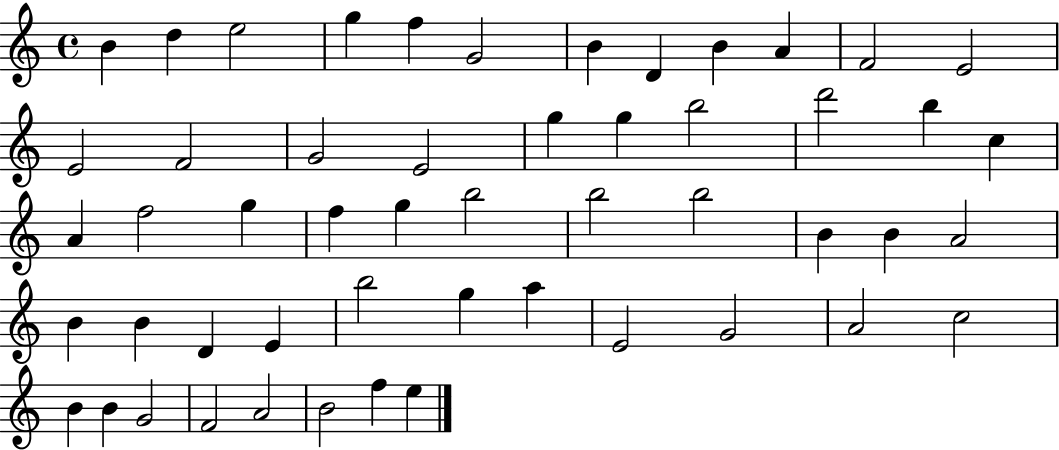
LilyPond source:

{
  \clef treble
  \time 4/4
  \defaultTimeSignature
  \key c \major
  b'4 d''4 e''2 | g''4 f''4 g'2 | b'4 d'4 b'4 a'4 | f'2 e'2 | \break e'2 f'2 | g'2 e'2 | g''4 g''4 b''2 | d'''2 b''4 c''4 | \break a'4 f''2 g''4 | f''4 g''4 b''2 | b''2 b''2 | b'4 b'4 a'2 | \break b'4 b'4 d'4 e'4 | b''2 g''4 a''4 | e'2 g'2 | a'2 c''2 | \break b'4 b'4 g'2 | f'2 a'2 | b'2 f''4 e''4 | \bar "|."
}